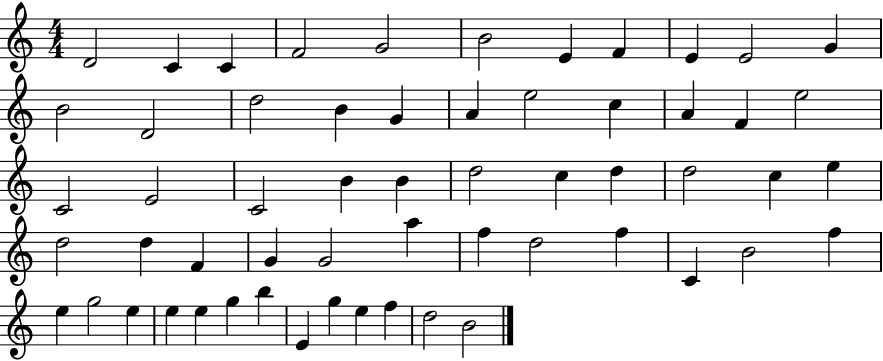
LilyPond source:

{
  \clef treble
  \numericTimeSignature
  \time 4/4
  \key c \major
  d'2 c'4 c'4 | f'2 g'2 | b'2 e'4 f'4 | e'4 e'2 g'4 | \break b'2 d'2 | d''2 b'4 g'4 | a'4 e''2 c''4 | a'4 f'4 e''2 | \break c'2 e'2 | c'2 b'4 b'4 | d''2 c''4 d''4 | d''2 c''4 e''4 | \break d''2 d''4 f'4 | g'4 g'2 a''4 | f''4 d''2 f''4 | c'4 b'2 f''4 | \break e''4 g''2 e''4 | e''4 e''4 g''4 b''4 | e'4 g''4 e''4 f''4 | d''2 b'2 | \break \bar "|."
}